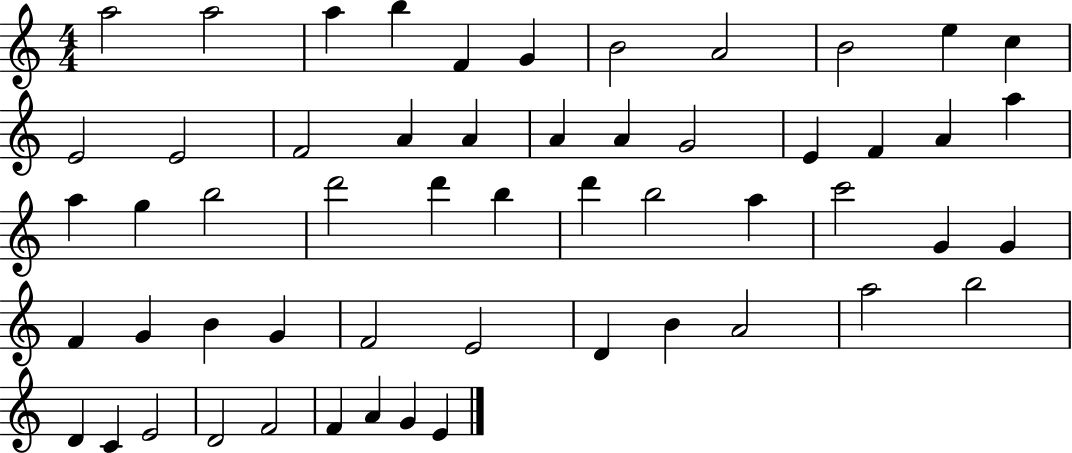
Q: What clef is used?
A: treble